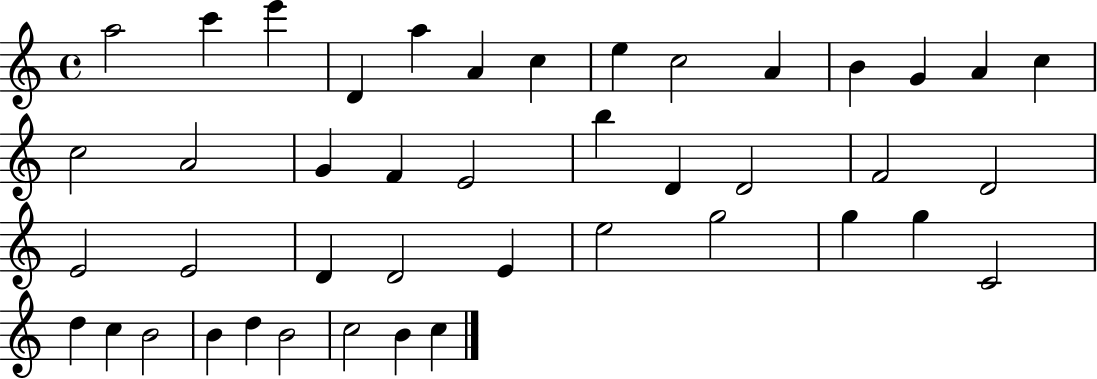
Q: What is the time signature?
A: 4/4